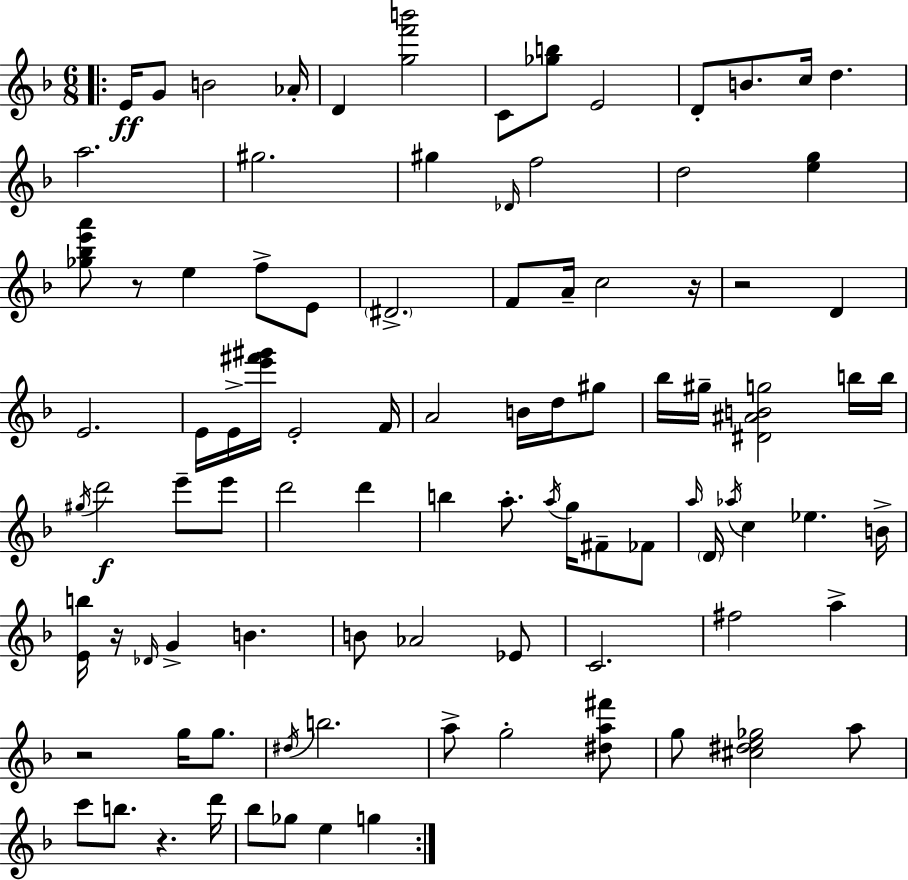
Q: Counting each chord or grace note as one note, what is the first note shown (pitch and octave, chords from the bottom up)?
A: E4